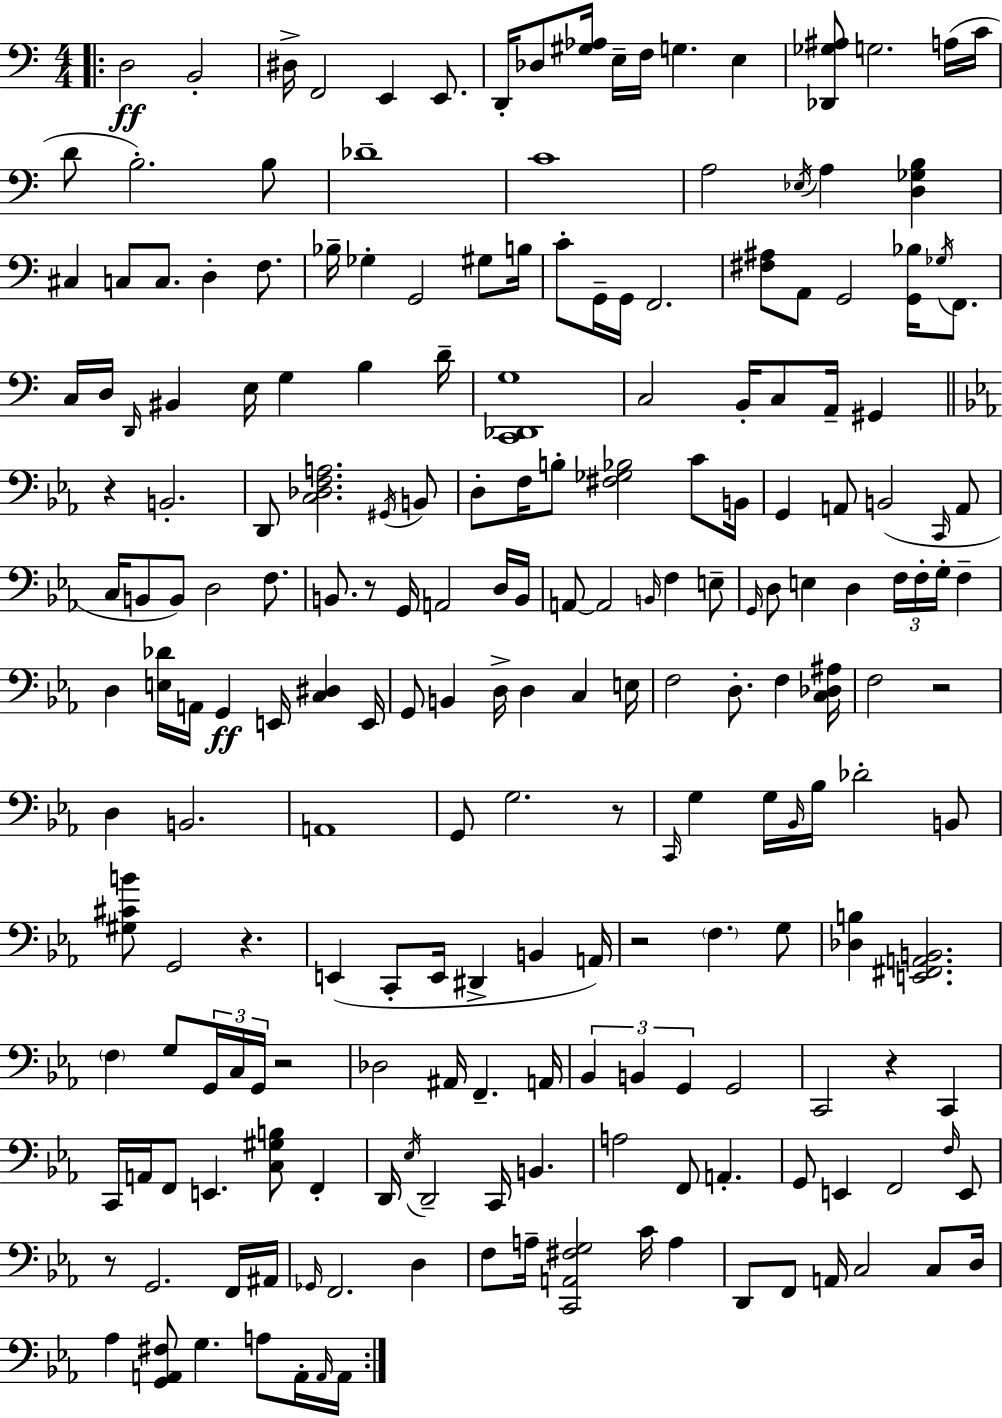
D3/h B2/h D#3/s F2/h E2/q E2/e. D2/s Db3/e [G#3,Ab3]/s E3/s F3/s G3/q. E3/q [Db2,Gb3,A#3]/e G3/h. A3/s C4/s D4/e B3/h. B3/e Db4/w C4/w A3/h {Eb3/s} A3/q [D3,Gb3,B3]/q C#3/q C3/e C3/e. D3/q F3/e. Bb3/s Gb3/q G2/h G#3/e B3/s C4/e G2/s G2/s F2/h. [F#3,A#3]/e A2/e G2/h [G2,Bb3]/s {Gb3/s} F2/e. C3/s D3/s {D2/s} B#2/q E3/s G3/q B3/q D4/s [C2,Db2,G3]/w C3/h B2/s C3/e A2/s G#2/q R/q B2/h. D2/e [C3,Db3,F3,A3]/h. {G#2/s} B2/e D3/e F3/s B3/e [F#3,Gb3,Bb3]/h C4/e B2/s G2/q A2/e B2/h {C2/s} A2/e C3/s B2/e B2/e D3/h F3/e. B2/e. R/e G2/s A2/h D3/s B2/s A2/e A2/h {B2/s} F3/q E3/e {G2/s} D3/e E3/q D3/q 3(F3/s F3/s G3/s) F3/q D3/q [E3,Db4]/s A2/s G2/q E2/s [C3,D#3]/q E2/s G2/e B2/q D3/s D3/q C3/q E3/s F3/h D3/e. F3/q [C3,Db3,A#3]/s F3/h R/h D3/q B2/h. A2/w G2/e G3/h. R/e {C2/s} G3/q G3/s {Bb2/s} Bb3/s Db4/h B2/e [G#3,C#4,B4]/e G2/h R/q. E2/q C2/e E2/s D#2/q B2/q A2/s R/h F3/q. G3/e [Db3,B3]/q [E2,F#2,A2,B2]/h. F3/q G3/e 3(G2/s C3/s G2/s) R/h Db3/h A#2/s F2/q. A2/s 3(Bb2/q B2/q G2/q) G2/h C2/h R/q C2/q C2/s A2/s F2/e E2/q. [C3,G#3,B3]/e F2/q D2/s {Eb3/s} D2/h C2/s B2/q. A3/h F2/e A2/q. G2/e E2/q F2/h {F3/s} E2/e R/e G2/h. F2/s A#2/s {Gb2/s} F2/h. D3/q F3/e A3/s [C2,A2,F#3,G3]/h C4/s A3/q D2/e F2/e A2/s C3/h C3/e D3/s Ab3/q [G2,A2,F#3]/e G3/q. A3/e A2/s {A2/s} A2/s